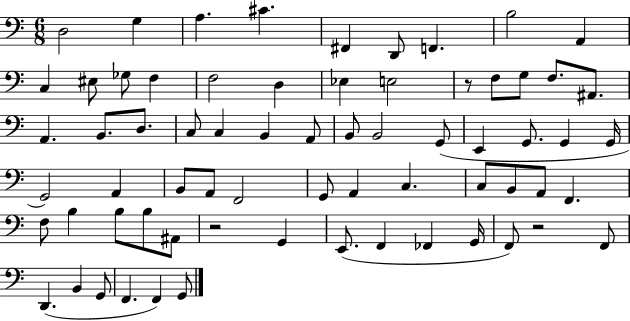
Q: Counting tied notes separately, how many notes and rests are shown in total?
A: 68